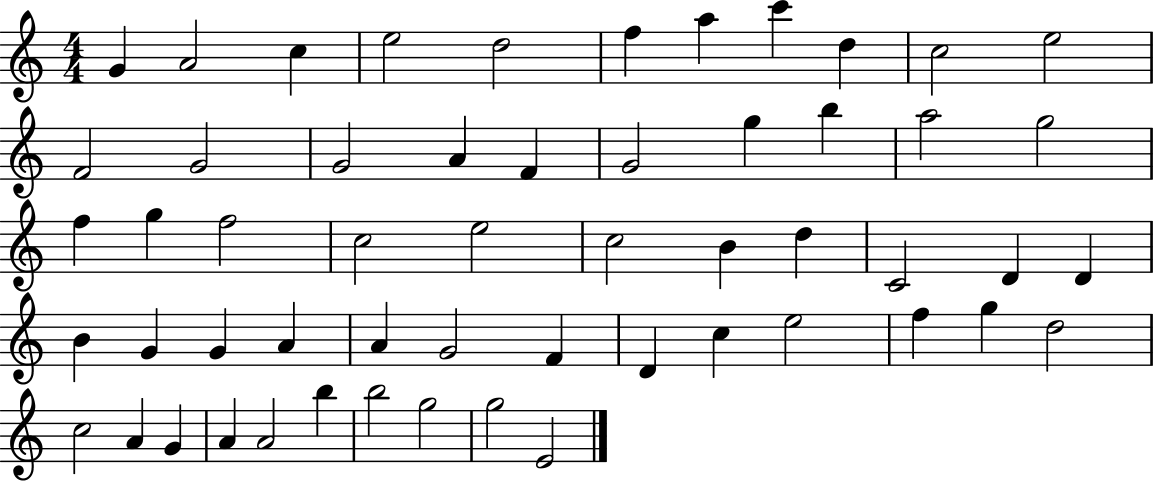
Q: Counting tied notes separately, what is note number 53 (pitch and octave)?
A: G5